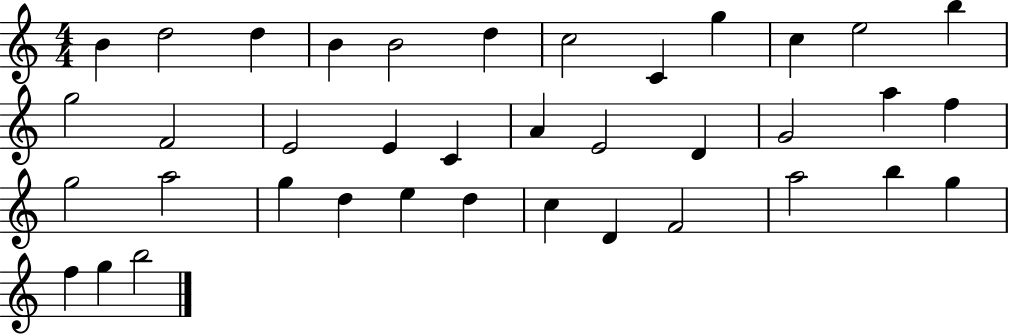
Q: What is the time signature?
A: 4/4